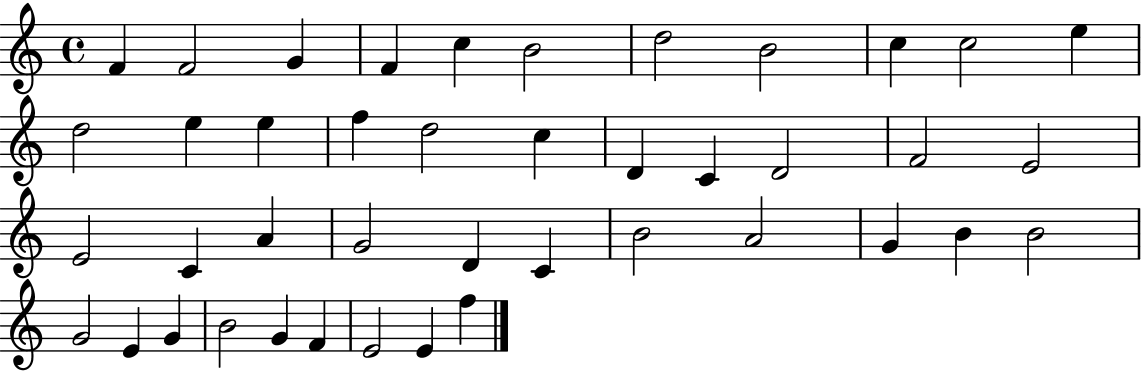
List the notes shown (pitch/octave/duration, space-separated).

F4/q F4/h G4/q F4/q C5/q B4/h D5/h B4/h C5/q C5/h E5/q D5/h E5/q E5/q F5/q D5/h C5/q D4/q C4/q D4/h F4/h E4/h E4/h C4/q A4/q G4/h D4/q C4/q B4/h A4/h G4/q B4/q B4/h G4/h E4/q G4/q B4/h G4/q F4/q E4/h E4/q F5/q